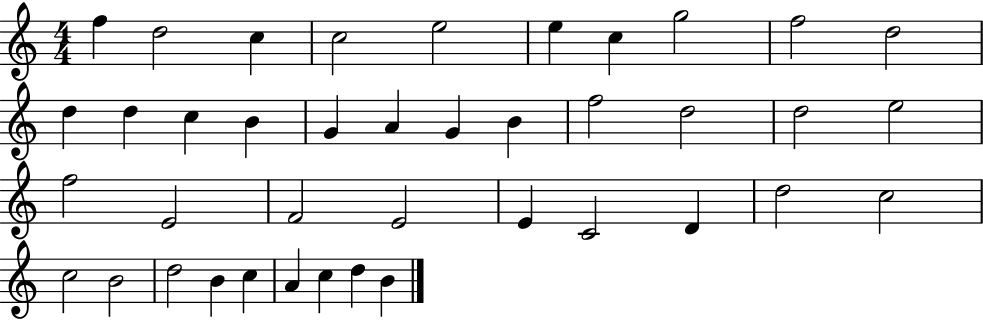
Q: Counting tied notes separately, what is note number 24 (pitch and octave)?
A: E4